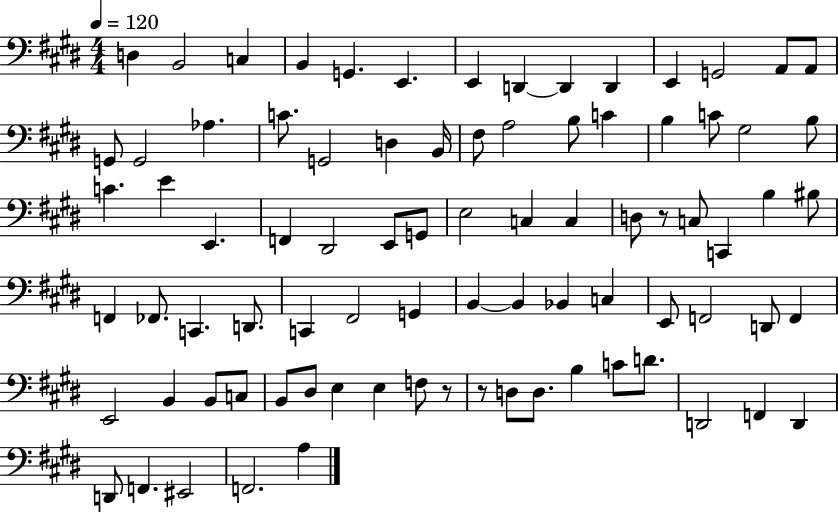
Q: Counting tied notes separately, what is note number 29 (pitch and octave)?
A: B3